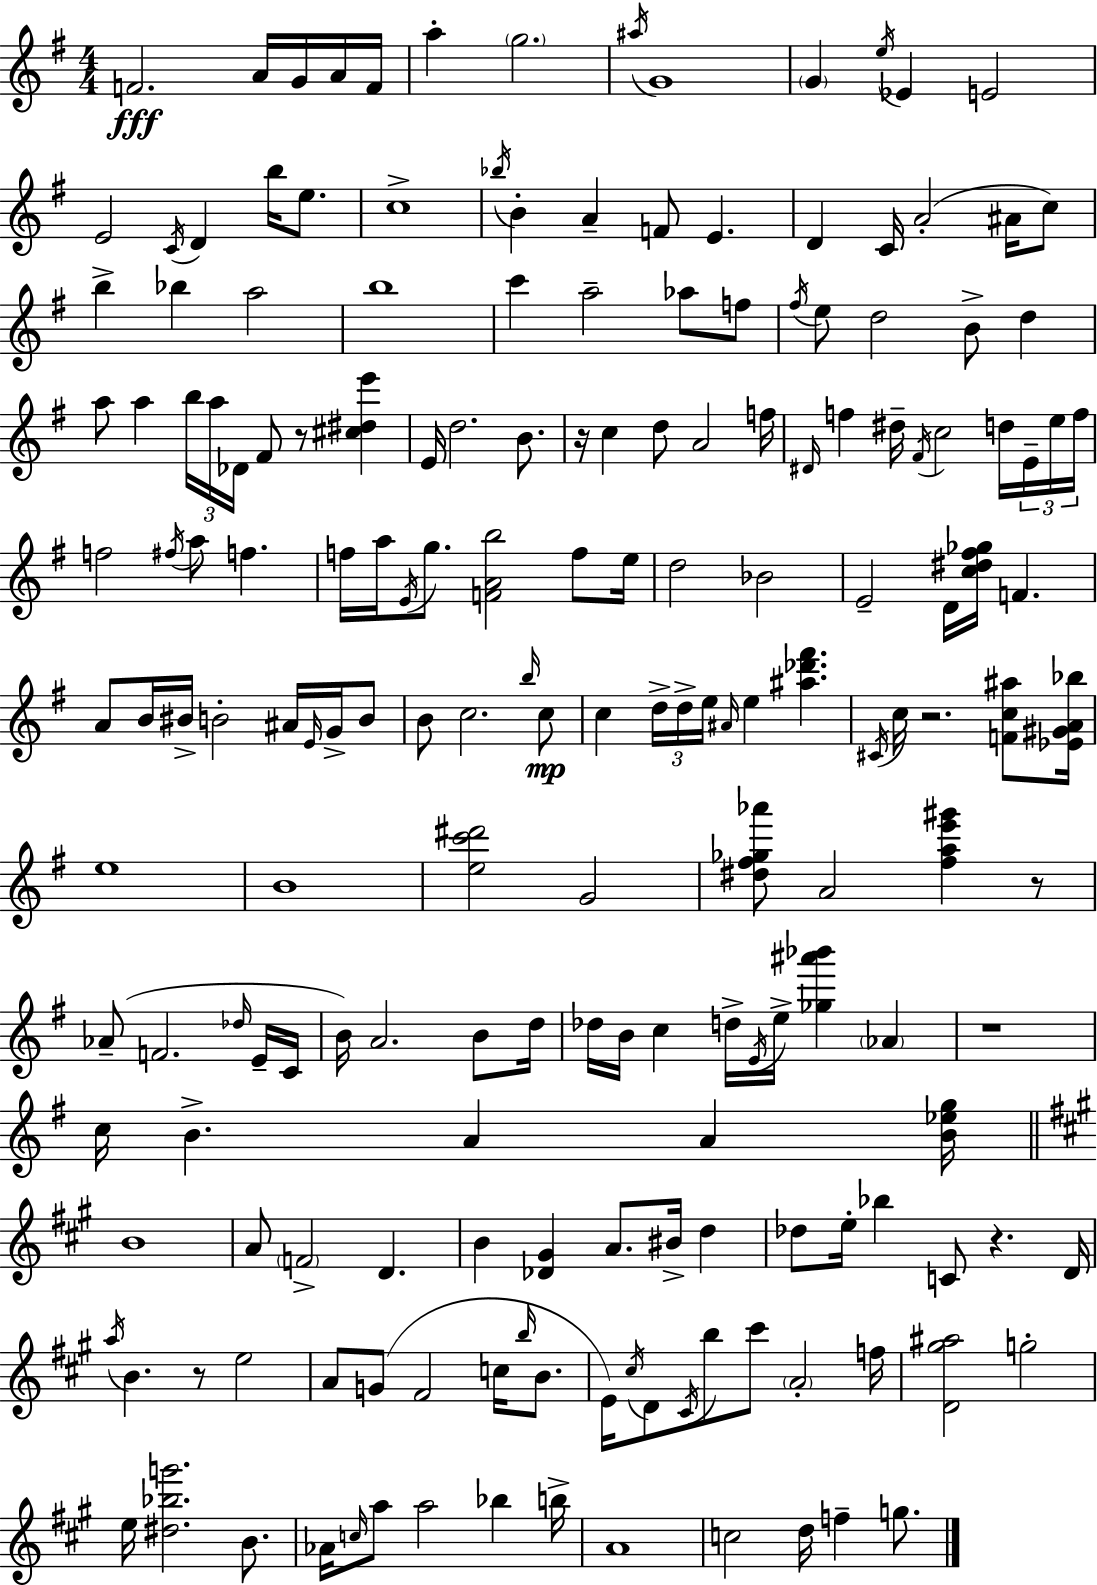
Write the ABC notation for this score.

X:1
T:
M:4/4
L:1/8
K:G
!fff!=F6 A/2 G/2 A/2 =F/2 | .a2 g6 | {/^a/2} G8 | G2 {/e/2} _E2 =E4 |
E4 {/C/2} D2 b/2 e3/2 | !accent!c8 | {/_b/2} .=B2 !tenuto!A2 =F E3 | D2 C/2 (.A4 ^A/2 c) |
!accent!b2 _b2 a4 | b8 | c'2 !tenuto!a4 _a =f | {/f/2} e d4 !accent!B d2 |
a a2 (3b/2 a/2 _D/2 F z [^c^de']2 | E/2 d6 B3/2 | z/2 c2 d A4 =f/2 | {^D/2} =f2 !tenuto!^d/2 {/^F/2} c4 =d/2 (3!tenuto!E/2 e/2 =f/2 |
=f4 {/^f/2} a =f3 | =f/2 a/2 {/E/2} g3/2 [=FAb]4 =f e/2 | d4 _B4 | !tenuto!E4 D/2 [c^df_g]/2 =F3 |
A B/2 !accent!^B/2 .=B4 ^A/2 {E/2} !accent!G/2 =B | B c6 {b/2} !mp!c | c2 (3!accent!d/2 !accent!d/2 e/2 {^A/2} e2 [^a_d'f']3 | {/^C/2} =c/2 z6 [=F=c^a] [_E^G=A_b]/2 |
e8 | B8 | [ec'^d']4 G4 | [^df_g_a'] =A4 [f=ae'^g']2 z |
(!tenuto!_A =F6 {_d/2} !tenuto!E/2 C/2 | B/2) A6 B d/2 | _d/2 B/2 c2 !accent!=d/2 {/E/2} !accent!e/2 [_g^a'_b']2 _A2 | z8 |
c/2 !accent!B3 A2 A2 [B_eg]/2 ||
K:A
B8 | A !accent!=F4 D3 | B2 [_DG]2 A3/2 !accent!^B/2 =d2 | _d .e/2 _b2 =C z3 =D/2 |
{/a/2} B3 z e4 | A (=G F4 =c/2 {b/2} B3/2 | E/2) {/c/2} D {/C/2} b c' .A4 =f/2 | [Dg^a]4 .=g4 |
e/2 [^d_b=g']6 =B3/2 | _A/2 {=c/2} =a =a4 _b2 !accent!=b/2 | A8 | =c4 d/2 !tenuto!=f2 =g3/2 |]